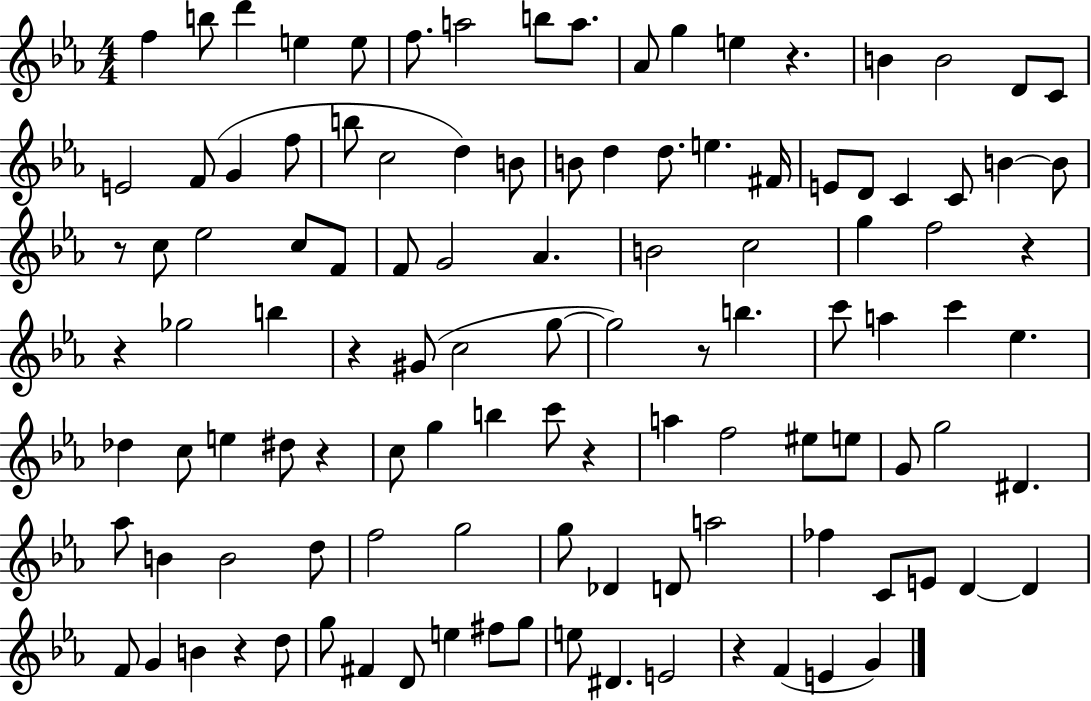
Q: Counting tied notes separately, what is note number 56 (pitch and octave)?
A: C6